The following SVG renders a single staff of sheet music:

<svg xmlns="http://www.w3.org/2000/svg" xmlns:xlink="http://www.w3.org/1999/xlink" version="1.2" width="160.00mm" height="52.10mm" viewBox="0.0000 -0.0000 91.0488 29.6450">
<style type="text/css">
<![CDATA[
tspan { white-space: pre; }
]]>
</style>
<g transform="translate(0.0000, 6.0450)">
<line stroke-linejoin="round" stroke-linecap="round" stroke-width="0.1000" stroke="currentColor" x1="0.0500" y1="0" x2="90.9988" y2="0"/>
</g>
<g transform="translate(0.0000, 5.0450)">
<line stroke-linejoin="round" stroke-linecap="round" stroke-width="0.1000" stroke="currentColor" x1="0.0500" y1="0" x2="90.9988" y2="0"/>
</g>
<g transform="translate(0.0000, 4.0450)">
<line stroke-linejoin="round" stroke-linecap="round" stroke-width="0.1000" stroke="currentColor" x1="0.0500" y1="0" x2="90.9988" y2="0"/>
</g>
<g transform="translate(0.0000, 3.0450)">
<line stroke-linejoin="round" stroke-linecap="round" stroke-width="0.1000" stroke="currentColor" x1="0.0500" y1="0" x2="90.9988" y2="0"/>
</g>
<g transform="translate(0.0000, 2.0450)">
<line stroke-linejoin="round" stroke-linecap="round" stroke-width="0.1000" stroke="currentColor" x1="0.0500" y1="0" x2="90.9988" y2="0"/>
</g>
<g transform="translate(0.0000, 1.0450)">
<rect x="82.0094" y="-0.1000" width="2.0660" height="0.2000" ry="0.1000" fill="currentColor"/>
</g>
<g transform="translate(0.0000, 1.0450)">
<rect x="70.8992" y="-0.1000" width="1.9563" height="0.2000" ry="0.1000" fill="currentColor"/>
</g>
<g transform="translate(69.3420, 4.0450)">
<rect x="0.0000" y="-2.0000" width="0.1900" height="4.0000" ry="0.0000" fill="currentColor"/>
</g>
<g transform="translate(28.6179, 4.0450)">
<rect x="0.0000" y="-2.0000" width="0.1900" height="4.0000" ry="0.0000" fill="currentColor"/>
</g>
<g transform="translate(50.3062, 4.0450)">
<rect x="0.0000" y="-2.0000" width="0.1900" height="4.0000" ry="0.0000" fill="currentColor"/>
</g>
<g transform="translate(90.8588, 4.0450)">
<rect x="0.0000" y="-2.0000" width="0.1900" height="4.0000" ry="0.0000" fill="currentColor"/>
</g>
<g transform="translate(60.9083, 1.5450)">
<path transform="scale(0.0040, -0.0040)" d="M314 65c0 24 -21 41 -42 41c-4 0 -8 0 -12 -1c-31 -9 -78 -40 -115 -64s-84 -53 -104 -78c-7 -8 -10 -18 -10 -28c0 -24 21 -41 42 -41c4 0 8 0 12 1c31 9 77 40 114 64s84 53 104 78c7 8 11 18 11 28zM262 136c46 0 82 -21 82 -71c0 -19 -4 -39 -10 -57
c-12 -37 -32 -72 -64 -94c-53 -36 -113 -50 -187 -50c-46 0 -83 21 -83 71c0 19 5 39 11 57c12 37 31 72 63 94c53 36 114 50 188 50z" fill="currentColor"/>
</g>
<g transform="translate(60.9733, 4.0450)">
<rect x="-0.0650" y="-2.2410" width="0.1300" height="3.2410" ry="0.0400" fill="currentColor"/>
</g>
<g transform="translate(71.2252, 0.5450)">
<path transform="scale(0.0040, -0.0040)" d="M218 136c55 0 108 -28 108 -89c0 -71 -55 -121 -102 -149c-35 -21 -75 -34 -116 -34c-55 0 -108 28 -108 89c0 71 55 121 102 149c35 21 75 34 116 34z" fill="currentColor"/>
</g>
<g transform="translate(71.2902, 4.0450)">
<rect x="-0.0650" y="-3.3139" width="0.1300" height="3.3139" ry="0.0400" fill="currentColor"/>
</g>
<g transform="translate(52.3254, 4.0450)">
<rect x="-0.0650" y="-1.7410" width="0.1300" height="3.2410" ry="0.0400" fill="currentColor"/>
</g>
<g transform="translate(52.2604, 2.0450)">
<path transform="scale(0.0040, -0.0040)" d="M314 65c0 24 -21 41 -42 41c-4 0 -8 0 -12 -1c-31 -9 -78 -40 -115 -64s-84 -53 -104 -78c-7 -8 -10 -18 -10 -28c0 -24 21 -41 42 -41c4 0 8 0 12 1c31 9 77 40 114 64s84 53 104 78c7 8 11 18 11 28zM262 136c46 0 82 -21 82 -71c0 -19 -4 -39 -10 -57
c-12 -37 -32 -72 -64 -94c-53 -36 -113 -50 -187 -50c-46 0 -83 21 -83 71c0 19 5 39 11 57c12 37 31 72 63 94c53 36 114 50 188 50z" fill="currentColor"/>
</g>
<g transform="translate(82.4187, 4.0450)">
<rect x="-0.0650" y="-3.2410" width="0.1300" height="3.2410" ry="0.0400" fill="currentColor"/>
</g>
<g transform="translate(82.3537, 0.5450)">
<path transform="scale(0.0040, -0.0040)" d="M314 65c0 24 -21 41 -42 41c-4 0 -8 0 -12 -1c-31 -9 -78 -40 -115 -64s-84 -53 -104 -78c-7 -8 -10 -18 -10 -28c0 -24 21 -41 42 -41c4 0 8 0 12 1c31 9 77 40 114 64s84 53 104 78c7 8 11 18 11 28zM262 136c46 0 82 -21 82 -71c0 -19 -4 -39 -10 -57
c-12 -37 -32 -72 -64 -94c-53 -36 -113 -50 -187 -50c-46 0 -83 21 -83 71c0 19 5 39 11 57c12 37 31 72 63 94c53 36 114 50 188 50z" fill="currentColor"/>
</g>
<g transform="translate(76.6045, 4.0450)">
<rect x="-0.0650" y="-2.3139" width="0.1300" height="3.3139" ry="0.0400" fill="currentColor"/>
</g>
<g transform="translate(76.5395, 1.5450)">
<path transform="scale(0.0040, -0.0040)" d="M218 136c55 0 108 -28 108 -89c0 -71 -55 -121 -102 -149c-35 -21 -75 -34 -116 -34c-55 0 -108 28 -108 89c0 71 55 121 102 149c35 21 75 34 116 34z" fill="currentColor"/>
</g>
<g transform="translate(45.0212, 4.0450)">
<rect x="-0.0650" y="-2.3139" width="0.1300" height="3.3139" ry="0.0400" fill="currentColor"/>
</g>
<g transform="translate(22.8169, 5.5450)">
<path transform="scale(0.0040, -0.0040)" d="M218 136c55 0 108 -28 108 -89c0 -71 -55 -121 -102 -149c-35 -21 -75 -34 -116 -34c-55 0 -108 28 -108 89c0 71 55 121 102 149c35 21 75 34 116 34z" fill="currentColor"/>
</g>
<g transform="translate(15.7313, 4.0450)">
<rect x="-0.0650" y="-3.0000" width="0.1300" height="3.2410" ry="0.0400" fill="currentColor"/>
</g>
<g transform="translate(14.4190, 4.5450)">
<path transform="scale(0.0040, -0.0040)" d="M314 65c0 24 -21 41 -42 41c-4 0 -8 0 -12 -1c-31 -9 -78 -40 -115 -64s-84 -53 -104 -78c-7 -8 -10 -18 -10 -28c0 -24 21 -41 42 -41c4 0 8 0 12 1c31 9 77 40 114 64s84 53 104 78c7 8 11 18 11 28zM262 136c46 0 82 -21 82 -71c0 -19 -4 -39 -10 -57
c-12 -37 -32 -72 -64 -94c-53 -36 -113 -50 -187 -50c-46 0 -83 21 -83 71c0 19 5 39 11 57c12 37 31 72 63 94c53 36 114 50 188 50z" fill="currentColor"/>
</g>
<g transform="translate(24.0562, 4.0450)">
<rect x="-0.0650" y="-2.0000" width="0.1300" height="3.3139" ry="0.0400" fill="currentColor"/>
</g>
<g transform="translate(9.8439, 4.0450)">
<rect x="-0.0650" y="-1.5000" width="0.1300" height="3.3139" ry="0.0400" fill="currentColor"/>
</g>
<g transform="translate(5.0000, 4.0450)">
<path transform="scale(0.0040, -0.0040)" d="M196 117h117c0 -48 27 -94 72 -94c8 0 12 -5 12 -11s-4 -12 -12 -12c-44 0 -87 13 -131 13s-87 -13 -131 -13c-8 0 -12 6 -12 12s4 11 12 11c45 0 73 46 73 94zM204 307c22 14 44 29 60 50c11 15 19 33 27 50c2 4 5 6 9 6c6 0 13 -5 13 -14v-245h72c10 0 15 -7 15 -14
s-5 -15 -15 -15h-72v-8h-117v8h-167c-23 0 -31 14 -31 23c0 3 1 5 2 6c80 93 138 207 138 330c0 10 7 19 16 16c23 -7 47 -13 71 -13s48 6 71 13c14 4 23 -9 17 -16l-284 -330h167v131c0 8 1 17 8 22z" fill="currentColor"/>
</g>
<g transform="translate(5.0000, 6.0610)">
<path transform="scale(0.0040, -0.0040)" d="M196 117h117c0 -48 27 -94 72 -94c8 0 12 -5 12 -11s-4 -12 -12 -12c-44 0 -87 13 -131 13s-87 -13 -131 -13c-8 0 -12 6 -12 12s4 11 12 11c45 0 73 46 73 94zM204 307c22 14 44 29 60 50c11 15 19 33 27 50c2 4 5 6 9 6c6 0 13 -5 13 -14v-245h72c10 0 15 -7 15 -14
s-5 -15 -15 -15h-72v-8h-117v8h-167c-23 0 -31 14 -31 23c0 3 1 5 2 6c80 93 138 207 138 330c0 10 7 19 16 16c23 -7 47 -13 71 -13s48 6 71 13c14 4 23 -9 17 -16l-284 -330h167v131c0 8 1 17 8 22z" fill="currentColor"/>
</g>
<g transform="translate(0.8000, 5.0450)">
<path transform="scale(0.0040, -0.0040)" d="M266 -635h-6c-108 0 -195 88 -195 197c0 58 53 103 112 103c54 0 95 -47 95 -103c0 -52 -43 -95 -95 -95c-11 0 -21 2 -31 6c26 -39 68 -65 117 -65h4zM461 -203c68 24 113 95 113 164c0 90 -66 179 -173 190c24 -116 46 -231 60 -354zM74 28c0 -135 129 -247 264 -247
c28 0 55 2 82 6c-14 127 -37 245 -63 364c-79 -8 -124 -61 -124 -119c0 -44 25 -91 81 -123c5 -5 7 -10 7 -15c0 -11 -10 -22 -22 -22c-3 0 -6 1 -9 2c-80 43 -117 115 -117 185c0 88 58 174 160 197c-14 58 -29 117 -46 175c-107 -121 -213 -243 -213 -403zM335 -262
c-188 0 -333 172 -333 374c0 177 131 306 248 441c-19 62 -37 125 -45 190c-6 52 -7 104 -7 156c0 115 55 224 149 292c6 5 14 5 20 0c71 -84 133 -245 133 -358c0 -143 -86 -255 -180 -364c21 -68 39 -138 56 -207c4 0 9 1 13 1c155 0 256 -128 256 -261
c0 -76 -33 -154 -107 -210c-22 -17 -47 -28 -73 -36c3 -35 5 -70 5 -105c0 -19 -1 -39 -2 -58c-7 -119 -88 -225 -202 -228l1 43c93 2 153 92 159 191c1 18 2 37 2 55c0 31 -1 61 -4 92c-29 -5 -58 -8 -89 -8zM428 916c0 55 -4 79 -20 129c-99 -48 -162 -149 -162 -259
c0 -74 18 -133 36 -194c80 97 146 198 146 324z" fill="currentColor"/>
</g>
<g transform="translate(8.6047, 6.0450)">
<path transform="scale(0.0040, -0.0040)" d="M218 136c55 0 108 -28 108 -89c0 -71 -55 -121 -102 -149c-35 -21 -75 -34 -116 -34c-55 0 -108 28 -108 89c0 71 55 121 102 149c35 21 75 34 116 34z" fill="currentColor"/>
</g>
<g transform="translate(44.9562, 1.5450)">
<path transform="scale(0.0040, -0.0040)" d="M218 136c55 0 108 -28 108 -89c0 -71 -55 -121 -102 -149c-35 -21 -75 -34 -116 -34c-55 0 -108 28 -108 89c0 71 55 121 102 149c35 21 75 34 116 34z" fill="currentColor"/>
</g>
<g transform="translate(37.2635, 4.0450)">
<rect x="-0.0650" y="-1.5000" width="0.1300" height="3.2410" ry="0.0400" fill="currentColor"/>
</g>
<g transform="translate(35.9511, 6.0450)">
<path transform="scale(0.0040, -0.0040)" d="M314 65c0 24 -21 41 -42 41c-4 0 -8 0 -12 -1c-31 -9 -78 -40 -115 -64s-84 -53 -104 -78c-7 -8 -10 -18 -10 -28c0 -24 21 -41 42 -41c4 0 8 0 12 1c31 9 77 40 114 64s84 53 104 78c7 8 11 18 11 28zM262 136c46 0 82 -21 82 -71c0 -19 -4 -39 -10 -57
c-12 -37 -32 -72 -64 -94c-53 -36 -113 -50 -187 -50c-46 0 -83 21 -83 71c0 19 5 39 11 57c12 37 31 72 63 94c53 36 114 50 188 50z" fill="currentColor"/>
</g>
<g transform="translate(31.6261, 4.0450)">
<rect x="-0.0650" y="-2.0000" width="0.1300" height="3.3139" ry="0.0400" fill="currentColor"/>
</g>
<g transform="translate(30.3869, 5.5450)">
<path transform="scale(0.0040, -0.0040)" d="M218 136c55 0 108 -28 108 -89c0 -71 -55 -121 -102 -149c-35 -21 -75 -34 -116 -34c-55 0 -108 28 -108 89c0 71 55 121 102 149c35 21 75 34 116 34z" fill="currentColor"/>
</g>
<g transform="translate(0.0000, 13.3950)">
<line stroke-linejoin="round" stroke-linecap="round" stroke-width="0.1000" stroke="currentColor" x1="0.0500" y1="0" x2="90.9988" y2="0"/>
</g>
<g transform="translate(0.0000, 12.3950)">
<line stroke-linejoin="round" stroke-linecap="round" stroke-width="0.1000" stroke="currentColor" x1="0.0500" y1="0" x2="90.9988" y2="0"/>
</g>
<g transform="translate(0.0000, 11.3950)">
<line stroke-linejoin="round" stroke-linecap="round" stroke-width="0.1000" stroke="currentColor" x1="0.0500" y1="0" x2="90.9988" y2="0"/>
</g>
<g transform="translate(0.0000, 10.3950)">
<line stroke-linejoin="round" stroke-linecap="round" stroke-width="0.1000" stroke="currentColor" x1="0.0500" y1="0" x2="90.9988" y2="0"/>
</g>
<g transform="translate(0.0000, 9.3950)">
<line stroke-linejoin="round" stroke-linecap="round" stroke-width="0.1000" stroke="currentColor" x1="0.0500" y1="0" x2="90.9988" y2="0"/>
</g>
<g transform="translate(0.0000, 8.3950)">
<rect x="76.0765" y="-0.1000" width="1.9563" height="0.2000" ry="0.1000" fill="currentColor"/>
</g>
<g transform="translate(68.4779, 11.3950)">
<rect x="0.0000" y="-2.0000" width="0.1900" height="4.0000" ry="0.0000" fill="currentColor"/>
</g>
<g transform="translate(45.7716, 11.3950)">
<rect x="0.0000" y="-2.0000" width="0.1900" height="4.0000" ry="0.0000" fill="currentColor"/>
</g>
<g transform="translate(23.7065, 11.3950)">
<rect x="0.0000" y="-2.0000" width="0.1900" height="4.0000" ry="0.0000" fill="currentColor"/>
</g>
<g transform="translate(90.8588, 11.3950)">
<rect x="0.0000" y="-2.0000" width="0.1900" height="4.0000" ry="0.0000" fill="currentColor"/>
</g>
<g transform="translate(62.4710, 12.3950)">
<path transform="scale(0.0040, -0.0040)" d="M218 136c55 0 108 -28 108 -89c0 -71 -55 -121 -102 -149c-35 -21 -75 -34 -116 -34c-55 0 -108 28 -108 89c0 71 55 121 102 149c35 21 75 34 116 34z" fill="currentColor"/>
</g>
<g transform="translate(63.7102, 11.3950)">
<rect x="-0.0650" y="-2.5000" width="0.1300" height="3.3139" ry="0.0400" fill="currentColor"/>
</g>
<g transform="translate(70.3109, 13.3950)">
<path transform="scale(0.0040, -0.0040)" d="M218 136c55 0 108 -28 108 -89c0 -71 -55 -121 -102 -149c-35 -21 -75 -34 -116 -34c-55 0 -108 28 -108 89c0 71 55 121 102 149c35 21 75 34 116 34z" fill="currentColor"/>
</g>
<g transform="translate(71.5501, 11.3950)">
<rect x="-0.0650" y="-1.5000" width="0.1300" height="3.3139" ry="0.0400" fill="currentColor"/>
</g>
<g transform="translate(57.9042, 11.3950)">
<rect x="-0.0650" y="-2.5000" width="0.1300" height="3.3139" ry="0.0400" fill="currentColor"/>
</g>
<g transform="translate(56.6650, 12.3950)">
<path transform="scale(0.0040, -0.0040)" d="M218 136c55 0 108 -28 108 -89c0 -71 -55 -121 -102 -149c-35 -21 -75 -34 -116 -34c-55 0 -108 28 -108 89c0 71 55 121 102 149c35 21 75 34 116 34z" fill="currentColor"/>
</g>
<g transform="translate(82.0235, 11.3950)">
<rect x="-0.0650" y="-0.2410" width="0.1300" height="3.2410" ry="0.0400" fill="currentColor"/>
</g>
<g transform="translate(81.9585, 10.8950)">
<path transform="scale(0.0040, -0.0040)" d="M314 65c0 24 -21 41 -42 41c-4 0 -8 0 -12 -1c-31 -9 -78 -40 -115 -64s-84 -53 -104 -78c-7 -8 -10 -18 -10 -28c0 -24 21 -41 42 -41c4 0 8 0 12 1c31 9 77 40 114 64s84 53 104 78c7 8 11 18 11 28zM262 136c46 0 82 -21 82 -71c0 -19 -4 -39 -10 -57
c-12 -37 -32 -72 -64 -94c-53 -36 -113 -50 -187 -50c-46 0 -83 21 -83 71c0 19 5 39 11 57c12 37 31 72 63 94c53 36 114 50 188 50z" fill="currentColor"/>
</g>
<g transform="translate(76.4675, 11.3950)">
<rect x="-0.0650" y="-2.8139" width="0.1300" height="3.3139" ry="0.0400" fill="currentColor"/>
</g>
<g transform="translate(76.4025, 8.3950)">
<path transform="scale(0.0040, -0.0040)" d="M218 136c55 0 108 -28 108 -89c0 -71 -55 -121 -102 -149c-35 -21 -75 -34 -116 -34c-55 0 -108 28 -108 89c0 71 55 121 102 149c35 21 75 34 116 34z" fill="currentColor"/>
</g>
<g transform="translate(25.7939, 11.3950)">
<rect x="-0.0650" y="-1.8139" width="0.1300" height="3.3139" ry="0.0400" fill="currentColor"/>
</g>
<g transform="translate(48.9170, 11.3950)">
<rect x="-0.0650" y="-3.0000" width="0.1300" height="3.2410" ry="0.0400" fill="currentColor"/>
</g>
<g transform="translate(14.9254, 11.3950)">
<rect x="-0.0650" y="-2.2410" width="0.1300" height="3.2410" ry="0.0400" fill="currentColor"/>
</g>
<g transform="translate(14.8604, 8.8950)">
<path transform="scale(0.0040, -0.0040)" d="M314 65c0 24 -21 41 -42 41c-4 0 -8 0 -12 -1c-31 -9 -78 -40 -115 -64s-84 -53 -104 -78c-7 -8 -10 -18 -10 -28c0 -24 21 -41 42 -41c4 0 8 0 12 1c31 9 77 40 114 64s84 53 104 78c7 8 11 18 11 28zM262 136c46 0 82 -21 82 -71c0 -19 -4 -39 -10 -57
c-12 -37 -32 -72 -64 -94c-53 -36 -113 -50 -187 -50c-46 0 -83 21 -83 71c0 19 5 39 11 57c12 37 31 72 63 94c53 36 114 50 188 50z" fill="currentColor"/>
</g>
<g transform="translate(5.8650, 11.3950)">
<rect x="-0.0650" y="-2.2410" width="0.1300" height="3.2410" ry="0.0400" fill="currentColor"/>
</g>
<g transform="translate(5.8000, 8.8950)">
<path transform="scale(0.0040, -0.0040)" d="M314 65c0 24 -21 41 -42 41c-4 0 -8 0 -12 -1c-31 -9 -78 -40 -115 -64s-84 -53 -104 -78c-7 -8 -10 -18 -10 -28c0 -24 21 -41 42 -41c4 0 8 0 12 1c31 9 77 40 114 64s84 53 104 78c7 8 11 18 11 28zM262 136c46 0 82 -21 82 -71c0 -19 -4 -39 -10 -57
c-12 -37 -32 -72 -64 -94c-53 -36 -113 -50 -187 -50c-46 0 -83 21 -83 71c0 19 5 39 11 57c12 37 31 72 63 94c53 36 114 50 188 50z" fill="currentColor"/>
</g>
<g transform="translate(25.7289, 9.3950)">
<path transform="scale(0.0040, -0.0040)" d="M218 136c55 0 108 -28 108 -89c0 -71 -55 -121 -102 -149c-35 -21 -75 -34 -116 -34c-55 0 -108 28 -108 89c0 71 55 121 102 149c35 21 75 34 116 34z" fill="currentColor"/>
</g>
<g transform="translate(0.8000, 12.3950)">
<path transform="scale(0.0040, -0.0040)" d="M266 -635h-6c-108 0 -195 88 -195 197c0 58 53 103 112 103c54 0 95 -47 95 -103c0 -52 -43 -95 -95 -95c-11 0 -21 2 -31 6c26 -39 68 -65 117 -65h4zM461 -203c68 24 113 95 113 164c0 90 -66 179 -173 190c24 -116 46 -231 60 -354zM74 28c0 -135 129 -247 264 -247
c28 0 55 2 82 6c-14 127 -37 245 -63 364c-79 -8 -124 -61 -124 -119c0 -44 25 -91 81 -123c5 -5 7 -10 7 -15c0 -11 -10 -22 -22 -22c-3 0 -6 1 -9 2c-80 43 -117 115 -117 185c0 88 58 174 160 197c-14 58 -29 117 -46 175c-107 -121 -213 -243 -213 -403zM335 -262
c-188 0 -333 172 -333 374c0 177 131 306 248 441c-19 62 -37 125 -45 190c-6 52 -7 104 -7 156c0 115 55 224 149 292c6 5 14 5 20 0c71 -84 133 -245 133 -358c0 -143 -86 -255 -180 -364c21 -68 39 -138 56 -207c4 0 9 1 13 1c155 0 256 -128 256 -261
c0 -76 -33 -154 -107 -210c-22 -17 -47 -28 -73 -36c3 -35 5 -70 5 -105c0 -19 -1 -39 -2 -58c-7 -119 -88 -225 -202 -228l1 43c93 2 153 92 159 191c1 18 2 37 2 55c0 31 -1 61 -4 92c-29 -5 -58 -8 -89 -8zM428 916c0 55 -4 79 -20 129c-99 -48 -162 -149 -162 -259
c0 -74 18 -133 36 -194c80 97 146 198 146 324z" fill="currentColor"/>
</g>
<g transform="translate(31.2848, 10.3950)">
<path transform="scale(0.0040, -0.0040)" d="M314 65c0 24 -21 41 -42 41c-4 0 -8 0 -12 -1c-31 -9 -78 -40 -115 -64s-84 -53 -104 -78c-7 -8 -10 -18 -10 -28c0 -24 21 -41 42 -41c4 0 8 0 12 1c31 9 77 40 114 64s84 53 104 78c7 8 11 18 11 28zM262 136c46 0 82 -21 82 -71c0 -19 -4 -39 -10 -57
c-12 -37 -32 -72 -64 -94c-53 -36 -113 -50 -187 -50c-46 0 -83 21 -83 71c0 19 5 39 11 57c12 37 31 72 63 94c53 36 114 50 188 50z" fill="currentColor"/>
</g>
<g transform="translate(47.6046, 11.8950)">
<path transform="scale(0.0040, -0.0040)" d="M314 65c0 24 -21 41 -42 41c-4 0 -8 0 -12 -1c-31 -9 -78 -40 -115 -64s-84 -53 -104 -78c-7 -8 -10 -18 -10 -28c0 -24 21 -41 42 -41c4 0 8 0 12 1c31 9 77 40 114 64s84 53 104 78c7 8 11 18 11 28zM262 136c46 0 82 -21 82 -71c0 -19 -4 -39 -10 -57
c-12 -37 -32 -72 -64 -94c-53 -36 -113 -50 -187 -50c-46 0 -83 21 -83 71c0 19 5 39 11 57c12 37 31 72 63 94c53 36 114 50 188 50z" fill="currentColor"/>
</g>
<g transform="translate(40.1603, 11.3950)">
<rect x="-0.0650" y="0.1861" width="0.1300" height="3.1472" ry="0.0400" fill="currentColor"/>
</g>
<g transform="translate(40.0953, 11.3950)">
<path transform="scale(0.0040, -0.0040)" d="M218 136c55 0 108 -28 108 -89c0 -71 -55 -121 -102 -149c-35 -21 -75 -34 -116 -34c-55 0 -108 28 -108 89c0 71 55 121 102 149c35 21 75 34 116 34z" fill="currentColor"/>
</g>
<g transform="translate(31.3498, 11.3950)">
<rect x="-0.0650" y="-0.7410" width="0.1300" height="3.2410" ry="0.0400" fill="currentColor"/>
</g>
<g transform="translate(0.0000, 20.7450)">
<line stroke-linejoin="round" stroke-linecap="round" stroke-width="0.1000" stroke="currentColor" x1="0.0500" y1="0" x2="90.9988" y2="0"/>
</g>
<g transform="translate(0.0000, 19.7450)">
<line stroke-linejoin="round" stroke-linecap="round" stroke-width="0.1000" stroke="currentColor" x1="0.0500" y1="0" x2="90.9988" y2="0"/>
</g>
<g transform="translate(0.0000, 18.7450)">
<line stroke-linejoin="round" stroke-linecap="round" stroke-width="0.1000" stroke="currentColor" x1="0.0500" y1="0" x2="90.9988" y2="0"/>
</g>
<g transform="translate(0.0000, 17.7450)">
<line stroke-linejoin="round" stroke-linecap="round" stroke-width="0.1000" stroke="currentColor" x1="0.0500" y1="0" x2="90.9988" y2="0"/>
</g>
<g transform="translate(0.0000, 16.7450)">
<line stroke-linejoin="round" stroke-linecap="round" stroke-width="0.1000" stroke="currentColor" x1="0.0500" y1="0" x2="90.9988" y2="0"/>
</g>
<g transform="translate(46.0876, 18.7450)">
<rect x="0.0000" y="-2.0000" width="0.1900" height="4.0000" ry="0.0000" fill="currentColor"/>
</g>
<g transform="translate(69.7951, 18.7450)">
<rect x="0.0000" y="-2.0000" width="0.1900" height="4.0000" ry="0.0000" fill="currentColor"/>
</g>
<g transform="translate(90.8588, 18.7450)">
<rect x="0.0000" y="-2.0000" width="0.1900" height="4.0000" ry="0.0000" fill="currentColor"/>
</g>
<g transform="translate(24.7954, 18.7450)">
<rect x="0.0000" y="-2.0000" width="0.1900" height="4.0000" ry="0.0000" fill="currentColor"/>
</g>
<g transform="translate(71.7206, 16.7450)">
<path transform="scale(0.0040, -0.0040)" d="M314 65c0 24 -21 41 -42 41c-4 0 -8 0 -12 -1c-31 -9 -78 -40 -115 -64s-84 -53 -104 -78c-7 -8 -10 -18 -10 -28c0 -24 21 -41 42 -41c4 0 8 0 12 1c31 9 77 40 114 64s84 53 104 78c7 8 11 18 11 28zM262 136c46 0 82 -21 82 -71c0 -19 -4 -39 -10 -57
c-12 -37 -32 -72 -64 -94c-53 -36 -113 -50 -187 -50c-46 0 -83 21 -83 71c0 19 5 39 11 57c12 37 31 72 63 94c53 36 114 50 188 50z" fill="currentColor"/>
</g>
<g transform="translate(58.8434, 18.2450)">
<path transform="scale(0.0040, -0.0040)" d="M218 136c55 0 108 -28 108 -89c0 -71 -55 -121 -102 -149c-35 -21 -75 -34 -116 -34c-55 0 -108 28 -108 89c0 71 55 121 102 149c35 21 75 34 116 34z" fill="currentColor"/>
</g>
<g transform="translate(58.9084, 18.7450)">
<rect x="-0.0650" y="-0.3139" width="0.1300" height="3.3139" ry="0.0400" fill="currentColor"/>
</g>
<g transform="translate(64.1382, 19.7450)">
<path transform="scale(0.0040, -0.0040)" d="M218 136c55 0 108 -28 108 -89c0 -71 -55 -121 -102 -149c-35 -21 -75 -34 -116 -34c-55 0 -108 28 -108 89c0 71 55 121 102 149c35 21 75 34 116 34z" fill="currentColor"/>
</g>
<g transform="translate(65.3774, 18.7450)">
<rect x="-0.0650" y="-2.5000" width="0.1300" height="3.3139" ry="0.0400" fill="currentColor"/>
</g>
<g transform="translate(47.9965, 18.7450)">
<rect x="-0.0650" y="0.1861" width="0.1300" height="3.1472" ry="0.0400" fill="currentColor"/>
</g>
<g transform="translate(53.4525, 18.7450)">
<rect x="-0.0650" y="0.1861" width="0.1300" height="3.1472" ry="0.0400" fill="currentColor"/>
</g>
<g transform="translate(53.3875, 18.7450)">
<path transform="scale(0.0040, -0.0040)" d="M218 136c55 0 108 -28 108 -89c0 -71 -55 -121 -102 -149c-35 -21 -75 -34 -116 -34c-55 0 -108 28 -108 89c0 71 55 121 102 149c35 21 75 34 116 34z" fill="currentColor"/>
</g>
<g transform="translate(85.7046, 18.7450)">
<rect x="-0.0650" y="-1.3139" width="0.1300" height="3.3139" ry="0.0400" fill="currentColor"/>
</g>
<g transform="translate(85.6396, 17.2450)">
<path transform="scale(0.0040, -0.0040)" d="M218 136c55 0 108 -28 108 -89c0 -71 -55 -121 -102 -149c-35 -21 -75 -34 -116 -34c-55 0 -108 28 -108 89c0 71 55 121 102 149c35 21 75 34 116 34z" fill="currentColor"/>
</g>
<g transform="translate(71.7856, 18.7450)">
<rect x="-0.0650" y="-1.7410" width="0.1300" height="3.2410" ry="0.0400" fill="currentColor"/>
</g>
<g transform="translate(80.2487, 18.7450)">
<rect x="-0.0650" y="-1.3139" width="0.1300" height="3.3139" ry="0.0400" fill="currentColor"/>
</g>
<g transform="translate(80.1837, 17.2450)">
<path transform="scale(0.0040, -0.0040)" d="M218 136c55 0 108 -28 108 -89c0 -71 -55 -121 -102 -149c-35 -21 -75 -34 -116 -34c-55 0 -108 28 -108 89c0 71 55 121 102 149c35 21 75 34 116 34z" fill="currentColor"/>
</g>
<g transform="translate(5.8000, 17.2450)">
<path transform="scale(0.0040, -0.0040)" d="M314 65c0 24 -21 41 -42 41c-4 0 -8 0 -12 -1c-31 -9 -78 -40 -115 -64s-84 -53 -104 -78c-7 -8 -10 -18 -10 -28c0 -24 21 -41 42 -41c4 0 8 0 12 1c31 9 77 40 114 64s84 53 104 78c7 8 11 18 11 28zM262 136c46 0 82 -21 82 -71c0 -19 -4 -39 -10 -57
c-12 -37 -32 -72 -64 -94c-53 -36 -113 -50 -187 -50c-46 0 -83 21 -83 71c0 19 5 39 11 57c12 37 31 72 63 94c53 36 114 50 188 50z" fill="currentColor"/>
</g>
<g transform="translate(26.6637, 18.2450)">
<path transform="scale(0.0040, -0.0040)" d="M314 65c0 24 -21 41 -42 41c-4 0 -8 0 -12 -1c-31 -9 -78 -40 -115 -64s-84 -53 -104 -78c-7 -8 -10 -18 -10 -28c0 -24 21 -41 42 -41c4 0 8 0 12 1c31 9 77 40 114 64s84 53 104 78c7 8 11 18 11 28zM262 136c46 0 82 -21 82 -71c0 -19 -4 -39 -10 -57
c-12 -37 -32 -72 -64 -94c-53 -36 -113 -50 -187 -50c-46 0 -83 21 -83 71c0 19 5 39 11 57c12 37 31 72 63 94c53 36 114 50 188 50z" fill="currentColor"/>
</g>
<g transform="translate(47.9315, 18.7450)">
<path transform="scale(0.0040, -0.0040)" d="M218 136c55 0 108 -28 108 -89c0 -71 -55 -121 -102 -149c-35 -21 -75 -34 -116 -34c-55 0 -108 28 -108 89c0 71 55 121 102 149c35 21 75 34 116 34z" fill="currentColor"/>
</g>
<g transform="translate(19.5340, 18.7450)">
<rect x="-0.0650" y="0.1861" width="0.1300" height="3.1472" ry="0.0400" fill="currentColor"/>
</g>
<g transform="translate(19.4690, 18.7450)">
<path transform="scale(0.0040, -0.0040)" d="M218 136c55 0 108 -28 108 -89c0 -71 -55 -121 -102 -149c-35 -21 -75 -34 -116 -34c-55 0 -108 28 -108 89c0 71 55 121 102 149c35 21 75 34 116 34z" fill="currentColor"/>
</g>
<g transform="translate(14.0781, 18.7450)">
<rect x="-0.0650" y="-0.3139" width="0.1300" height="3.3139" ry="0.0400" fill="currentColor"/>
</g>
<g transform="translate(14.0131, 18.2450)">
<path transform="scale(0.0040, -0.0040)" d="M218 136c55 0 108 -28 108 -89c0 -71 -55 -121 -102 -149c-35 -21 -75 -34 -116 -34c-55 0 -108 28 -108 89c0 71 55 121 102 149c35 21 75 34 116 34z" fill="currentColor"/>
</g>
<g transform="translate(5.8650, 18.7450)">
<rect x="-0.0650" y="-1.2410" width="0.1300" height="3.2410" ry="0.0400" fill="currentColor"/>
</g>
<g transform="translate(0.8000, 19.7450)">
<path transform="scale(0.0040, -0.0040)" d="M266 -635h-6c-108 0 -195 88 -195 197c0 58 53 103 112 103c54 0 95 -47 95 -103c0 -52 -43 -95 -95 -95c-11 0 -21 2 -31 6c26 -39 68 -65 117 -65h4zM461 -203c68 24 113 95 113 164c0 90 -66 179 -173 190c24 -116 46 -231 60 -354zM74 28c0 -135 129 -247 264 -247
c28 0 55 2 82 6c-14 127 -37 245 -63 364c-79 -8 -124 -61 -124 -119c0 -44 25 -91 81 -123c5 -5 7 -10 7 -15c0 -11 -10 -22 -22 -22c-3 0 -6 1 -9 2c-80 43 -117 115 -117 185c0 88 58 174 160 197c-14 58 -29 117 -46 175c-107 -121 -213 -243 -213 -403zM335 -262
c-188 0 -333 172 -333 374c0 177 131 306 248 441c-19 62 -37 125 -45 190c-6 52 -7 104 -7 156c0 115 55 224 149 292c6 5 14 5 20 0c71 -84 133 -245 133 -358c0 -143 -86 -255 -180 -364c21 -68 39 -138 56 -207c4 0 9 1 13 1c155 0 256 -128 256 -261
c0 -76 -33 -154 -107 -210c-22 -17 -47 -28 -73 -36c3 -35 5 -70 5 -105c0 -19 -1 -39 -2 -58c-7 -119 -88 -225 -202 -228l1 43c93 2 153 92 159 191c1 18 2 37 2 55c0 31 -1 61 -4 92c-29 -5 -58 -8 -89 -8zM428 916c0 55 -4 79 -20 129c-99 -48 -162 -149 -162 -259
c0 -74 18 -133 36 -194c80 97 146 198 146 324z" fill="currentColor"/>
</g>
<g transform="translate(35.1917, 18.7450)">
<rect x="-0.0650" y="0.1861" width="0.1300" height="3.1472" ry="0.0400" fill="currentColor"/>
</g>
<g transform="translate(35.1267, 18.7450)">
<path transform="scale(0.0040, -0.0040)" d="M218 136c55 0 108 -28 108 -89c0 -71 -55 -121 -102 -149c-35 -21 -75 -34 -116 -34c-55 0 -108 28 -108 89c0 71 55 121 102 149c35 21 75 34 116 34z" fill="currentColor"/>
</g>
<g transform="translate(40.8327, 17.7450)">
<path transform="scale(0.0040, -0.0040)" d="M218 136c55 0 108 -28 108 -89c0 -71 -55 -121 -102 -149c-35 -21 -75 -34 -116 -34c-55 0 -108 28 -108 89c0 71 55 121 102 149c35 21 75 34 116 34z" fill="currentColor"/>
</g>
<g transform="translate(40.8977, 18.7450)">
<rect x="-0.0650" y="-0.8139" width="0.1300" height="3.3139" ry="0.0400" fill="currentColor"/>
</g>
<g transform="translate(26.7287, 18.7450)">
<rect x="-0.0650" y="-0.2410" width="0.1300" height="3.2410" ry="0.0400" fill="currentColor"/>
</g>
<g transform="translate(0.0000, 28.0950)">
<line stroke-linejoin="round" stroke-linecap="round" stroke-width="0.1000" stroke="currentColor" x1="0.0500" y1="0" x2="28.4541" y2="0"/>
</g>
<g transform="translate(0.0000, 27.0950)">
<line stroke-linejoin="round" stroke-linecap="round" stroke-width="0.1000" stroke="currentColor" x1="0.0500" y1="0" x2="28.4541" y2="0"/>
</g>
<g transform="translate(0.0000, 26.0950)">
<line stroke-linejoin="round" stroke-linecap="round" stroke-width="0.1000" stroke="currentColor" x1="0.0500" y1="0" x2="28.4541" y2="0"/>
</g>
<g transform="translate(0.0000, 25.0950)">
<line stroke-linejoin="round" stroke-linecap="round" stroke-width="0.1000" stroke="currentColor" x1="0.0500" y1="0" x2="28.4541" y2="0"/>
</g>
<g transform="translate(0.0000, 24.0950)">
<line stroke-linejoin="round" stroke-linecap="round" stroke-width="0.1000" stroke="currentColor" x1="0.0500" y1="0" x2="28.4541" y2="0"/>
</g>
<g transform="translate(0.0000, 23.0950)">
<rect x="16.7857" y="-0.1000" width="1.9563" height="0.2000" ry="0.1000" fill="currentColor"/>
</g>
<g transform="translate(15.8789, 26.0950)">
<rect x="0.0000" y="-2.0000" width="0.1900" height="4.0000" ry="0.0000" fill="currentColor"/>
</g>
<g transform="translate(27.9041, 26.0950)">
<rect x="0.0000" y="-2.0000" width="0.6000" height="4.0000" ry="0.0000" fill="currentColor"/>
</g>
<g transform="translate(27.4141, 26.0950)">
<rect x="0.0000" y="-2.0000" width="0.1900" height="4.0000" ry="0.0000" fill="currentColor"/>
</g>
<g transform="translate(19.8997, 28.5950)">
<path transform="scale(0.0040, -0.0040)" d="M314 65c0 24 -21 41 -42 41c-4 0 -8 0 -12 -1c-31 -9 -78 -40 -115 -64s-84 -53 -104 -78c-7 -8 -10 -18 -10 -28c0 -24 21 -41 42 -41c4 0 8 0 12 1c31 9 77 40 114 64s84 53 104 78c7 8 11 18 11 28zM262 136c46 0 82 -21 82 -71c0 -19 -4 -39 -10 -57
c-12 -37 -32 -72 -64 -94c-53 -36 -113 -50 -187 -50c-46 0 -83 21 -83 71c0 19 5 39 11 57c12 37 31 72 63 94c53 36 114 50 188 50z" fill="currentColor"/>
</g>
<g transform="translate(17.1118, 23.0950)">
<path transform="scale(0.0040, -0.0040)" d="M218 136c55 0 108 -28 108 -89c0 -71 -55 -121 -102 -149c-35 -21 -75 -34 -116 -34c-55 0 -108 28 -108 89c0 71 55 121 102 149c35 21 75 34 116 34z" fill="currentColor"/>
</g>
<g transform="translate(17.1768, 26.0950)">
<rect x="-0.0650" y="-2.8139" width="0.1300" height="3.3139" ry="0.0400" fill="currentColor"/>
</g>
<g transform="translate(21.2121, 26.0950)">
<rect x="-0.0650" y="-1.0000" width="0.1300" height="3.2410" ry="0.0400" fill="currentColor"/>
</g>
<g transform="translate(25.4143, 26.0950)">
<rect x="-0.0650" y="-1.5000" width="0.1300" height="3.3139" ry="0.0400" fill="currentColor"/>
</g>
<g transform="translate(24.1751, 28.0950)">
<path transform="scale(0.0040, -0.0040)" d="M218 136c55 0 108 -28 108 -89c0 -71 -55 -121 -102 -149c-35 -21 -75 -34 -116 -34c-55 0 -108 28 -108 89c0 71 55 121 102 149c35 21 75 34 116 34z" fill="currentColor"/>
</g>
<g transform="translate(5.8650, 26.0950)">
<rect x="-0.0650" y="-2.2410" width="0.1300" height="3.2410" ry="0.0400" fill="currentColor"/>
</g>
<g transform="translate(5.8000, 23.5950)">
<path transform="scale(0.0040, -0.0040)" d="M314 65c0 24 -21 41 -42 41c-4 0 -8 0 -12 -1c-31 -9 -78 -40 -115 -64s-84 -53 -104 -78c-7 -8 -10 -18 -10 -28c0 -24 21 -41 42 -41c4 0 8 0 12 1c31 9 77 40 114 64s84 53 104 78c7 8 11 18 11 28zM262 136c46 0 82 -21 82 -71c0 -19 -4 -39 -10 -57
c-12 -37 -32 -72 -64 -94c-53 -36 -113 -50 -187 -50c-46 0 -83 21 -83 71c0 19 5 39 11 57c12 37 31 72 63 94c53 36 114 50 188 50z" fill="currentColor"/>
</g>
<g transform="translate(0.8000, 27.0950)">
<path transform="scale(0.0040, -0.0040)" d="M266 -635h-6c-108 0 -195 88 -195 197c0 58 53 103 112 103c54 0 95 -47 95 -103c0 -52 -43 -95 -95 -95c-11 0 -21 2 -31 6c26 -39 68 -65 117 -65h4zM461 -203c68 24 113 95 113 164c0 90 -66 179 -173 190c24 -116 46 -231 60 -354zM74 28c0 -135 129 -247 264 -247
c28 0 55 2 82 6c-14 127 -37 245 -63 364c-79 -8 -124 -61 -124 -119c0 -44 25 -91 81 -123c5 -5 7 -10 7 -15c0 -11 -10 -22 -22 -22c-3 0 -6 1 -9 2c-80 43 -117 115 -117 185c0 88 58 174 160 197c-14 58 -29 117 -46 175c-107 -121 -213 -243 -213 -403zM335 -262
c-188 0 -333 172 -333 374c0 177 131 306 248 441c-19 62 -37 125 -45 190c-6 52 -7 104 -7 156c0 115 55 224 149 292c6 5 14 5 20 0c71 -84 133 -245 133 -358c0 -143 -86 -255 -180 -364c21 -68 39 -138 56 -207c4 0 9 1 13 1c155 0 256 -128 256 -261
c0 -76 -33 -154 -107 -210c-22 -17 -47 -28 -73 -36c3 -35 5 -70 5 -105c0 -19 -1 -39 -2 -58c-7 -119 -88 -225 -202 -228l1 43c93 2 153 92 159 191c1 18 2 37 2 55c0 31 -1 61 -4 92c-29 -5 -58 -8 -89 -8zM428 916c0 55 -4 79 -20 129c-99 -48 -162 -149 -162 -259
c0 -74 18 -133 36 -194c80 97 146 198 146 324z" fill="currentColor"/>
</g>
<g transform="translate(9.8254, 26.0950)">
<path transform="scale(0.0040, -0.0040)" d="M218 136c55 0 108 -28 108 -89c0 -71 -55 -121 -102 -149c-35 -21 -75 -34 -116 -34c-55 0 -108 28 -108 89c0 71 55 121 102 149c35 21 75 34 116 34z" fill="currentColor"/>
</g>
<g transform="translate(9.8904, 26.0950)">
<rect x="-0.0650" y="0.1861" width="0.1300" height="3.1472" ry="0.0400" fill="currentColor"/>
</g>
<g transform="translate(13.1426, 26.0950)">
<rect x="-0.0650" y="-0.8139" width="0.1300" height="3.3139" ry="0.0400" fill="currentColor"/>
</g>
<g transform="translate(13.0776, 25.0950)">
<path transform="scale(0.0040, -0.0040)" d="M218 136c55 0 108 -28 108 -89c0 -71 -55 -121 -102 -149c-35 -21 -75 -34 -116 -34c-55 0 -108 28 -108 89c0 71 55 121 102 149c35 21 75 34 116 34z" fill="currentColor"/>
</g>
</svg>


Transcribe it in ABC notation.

X:1
T:
M:4/4
L:1/8
K:C
E2 A4 F2 | F2 E4 g2 | f4 g4 | b2 g2 b4 |
g4 g4 | f2 d4 B2 | A4 G2 G2 | E2 a2 c4 |
e4 c2 B2 | c4 B2 d2 | B2 B2 c2 G2 | f4 e2 e2 |
g4 B2 d2 | a2 D4 E2 |]